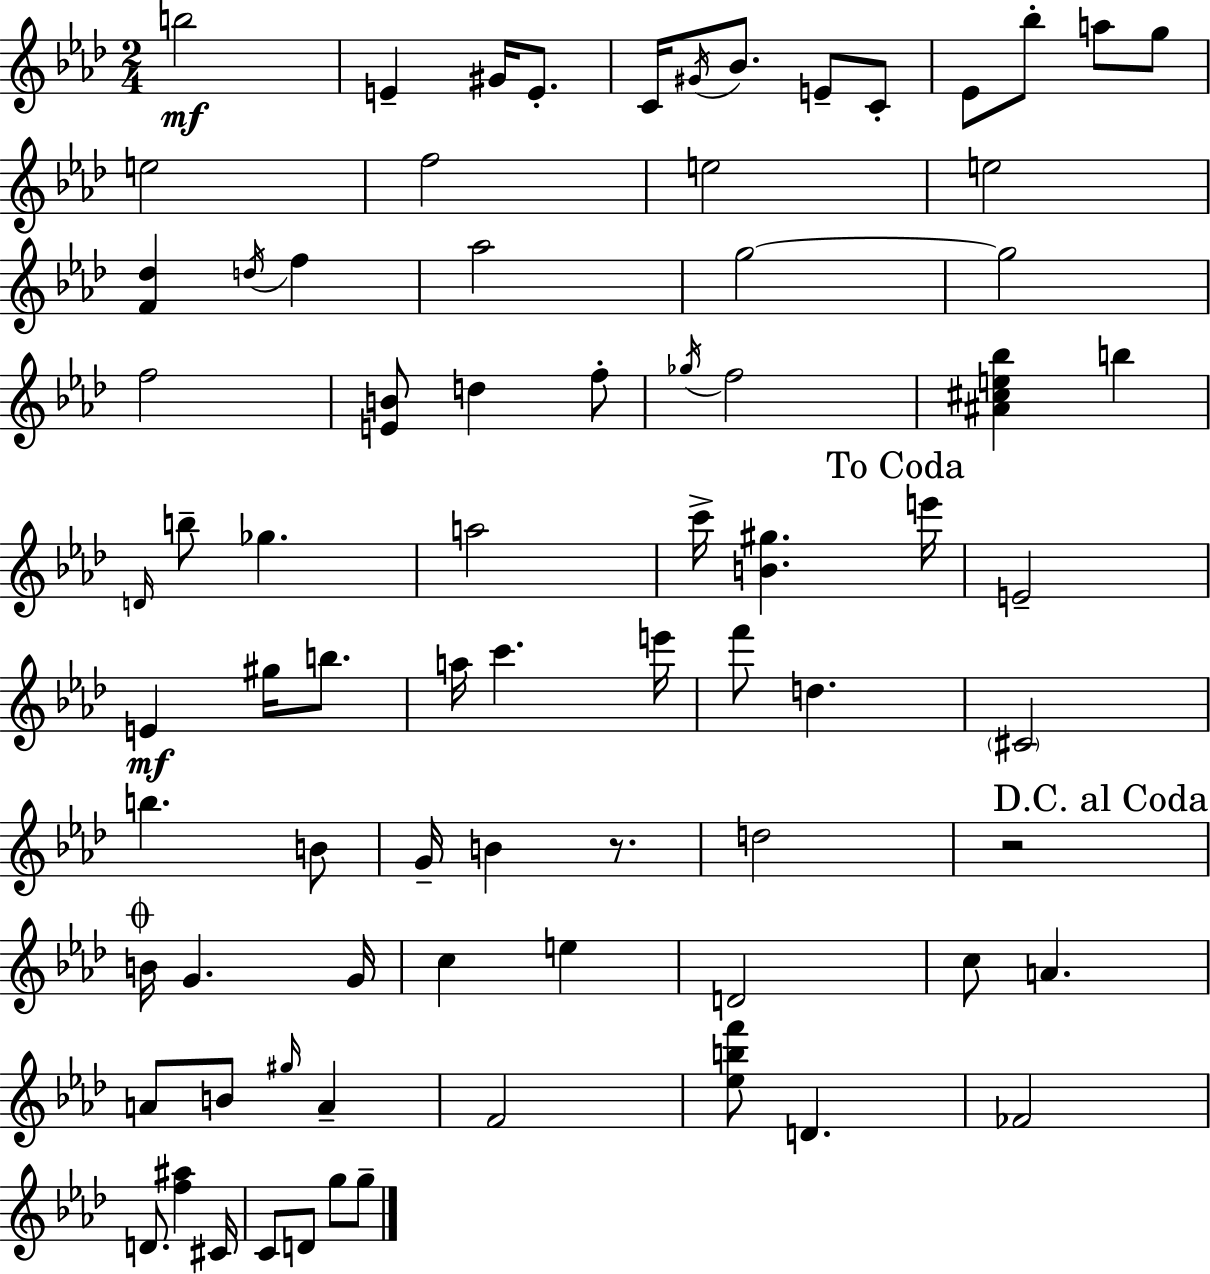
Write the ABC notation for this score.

X:1
T:
M:2/4
L:1/8
K:Fm
!mf!=b4 | !tenuto!=E2 ^G/2 .=E3/2 | C/2 {/^G/2} B3/2 !tenuto!=E .C | E .b =a g |
=e4 | f4 | =e4 | =e4 |
[Fd]2 {/=d/2} f2 | a4 | g4- | g4 |
f4 | [=E=B] =d2 .f | {/_g/2} f4 | [^A^c=eb]2 =b2 |
{=D/2} !tenuto!=b _g3 | =a4 | !accent!c'/2 [=B^g]3 =e'/2 "^To Coda"| !tenuto!=E4 |
!mf!=E2 ^g/2 =b3/2 | =a/2 c'3 =e'/2 | f' =d3 | ^C4 |
=b3 =B | !tenuto!G/2 =B2 z3/2 | =d4 | z4 "^D.C. al Coda"|
!coda!=B/2 G3 G/2 | c2 =e2 | =D4 | c =A3 |
=A =B {^g/2} !tenuto!=A2 | F4 | [e=bf'] =D3 | _F4 |
=D3/2 [f^a]2 ^C/2 | C =D g !tenuto!g |]